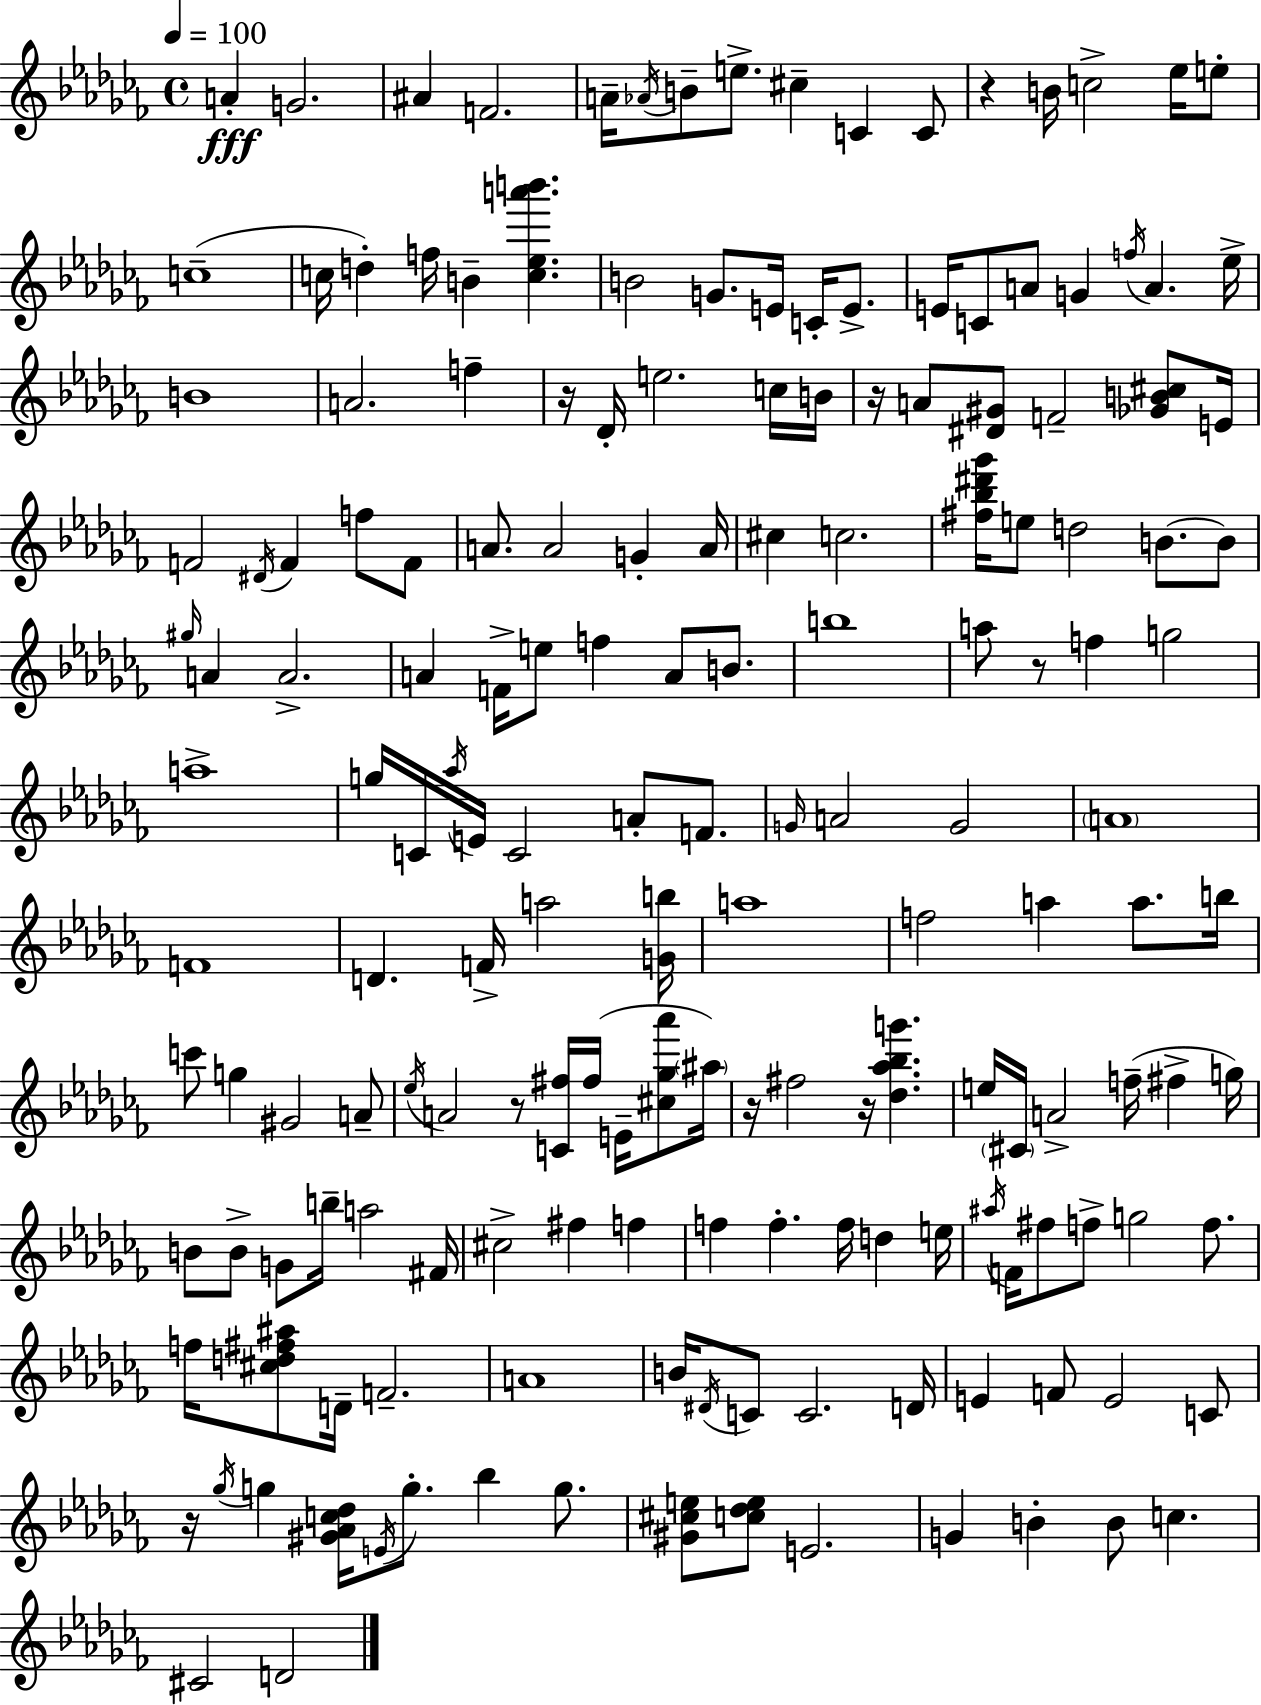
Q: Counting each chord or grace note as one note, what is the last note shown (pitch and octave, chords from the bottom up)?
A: D4